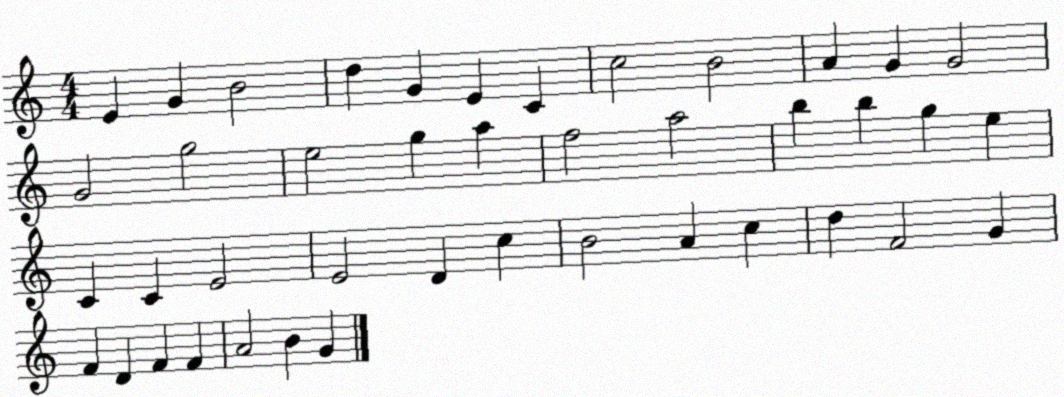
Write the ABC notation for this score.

X:1
T:
M:4/4
L:1/8
K:C
E2 G2 B4 | d2 G2 E2 C2 | c4 B4 | A2 G2 G4 |
G4 g4 | e4 g2 a2 | f4 a4 | b2 b2 g2 e2 |
C2 C2 E4 | E4 D2 c2 | B4 A2 c2 | d2 F4 G2 |
F2 D2 F2 F2 | A4 B2 G2 |]